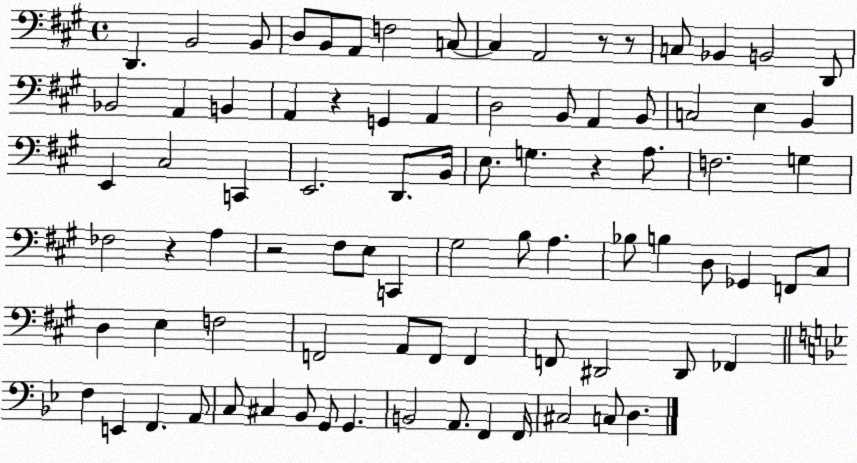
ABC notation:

X:1
T:
M:C
L:1/8
K:A clef=bass
D,,3 B,,4 B,, | D, B,, A,, =F,4 =C,- | =C,2 A,,4 z z | =C, _B,,2 =B,,4 D,, |
_B,,4 A,,2 =B,,2 | A,,2 z2 =G,,2 A,,2 | D,4 B,, A,,2 B,, | =C,4 E,2 B,,2 |
E,,2 C,4 =C,,2 | E,,6 D,,3/2 B,,/2 | E,3/2 =G,3 z2 A,3/2 | =F,6 =G,2 |
_F,4 z2 A,2 | z4 F, E, =C,,2 | G,4 B, A,3 | _B, =B,2 D, _G,,2 =F,, C, |
D,2 E,2 =F,4 | =F,,4 A,, =F,, =F,,2 | =F,, ^D,,4 ^D,, _F,,2 ||
K:Bb clef=bass
F,2 =E,,2 F,,3 A,, | C, ^C,2 B,, G,, G,,3 | =B,,4 A,,3/2 F,,2 F,,/2 | ^C,4 =C, D,3 |]